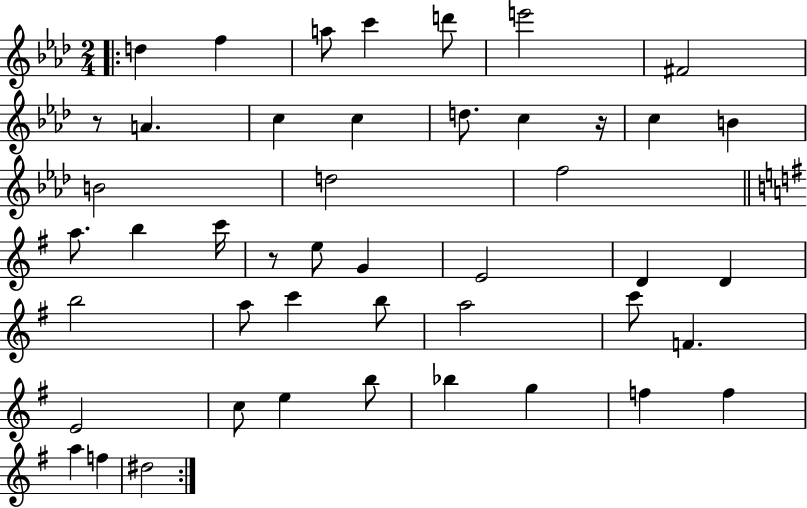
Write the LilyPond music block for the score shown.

{
  \clef treble
  \numericTimeSignature
  \time 2/4
  \key aes \major
  \repeat volta 2 { \bar ".|:" d''4 f''4 | a''8 c'''4 d'''8 | e'''2 | fis'2 | \break r8 a'4. | c''4 c''4 | d''8. c''4 r16 | c''4 b'4 | \break b'2 | d''2 | f''2 | \bar "||" \break \key g \major a''8. b''4 c'''16 | r8 e''8 g'4 | e'2 | d'4 d'4 | \break b''2 | a''8 c'''4 b''8 | a''2 | c'''8 f'4. | \break e'2 | c''8 e''4 b''8 | bes''4 g''4 | f''4 f''4 | \break a''4 f''4 | dis''2 | }
}